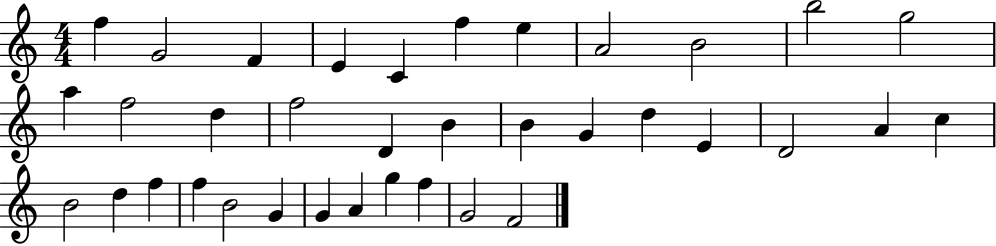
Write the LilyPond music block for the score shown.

{
  \clef treble
  \numericTimeSignature
  \time 4/4
  \key c \major
  f''4 g'2 f'4 | e'4 c'4 f''4 e''4 | a'2 b'2 | b''2 g''2 | \break a''4 f''2 d''4 | f''2 d'4 b'4 | b'4 g'4 d''4 e'4 | d'2 a'4 c''4 | \break b'2 d''4 f''4 | f''4 b'2 g'4 | g'4 a'4 g''4 f''4 | g'2 f'2 | \break \bar "|."
}